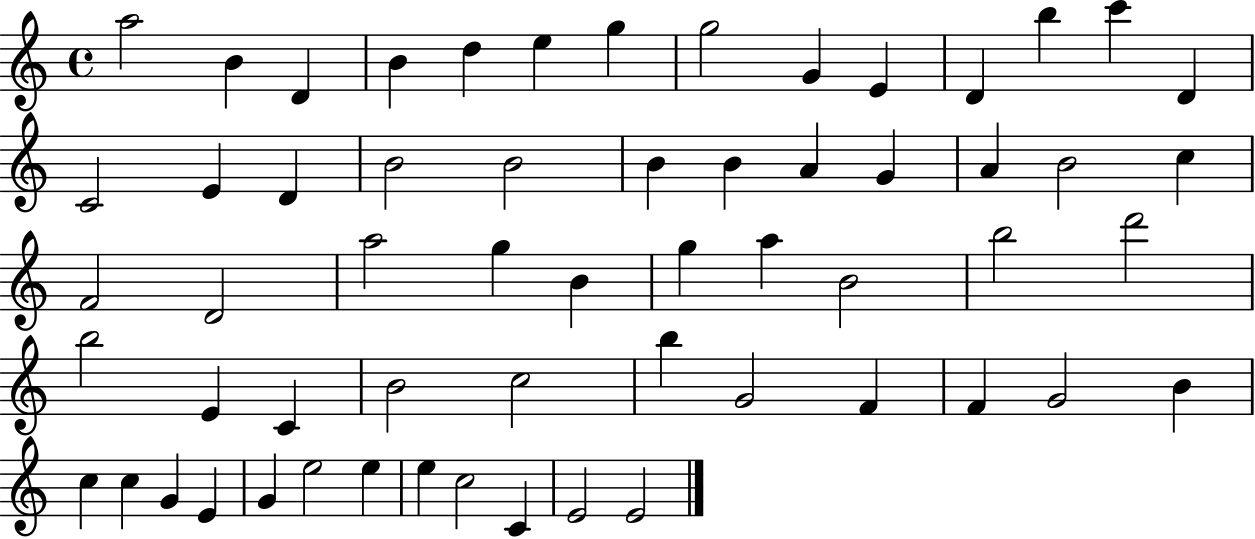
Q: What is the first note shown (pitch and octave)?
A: A5